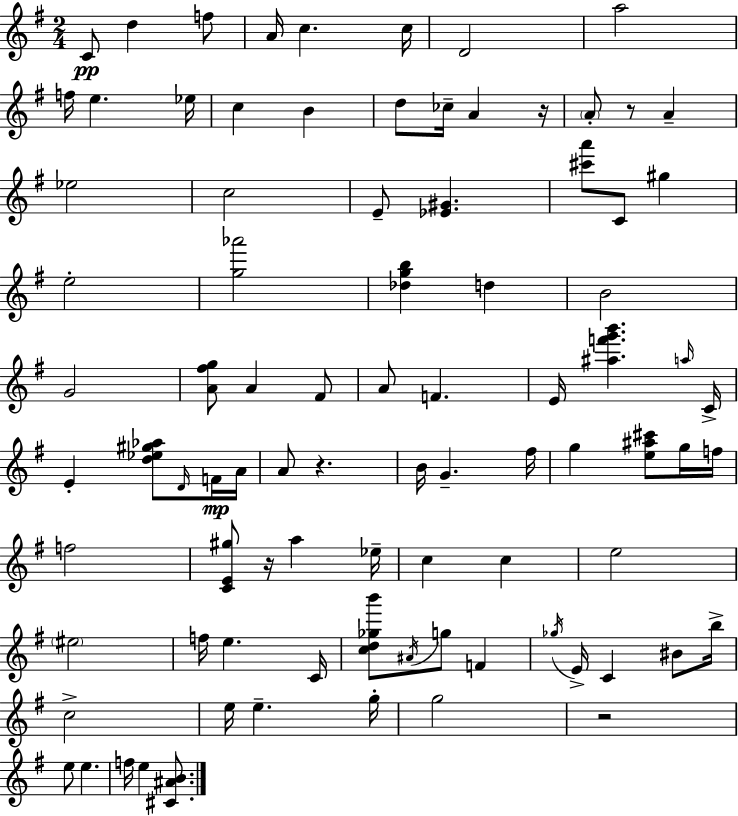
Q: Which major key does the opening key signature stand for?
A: G major